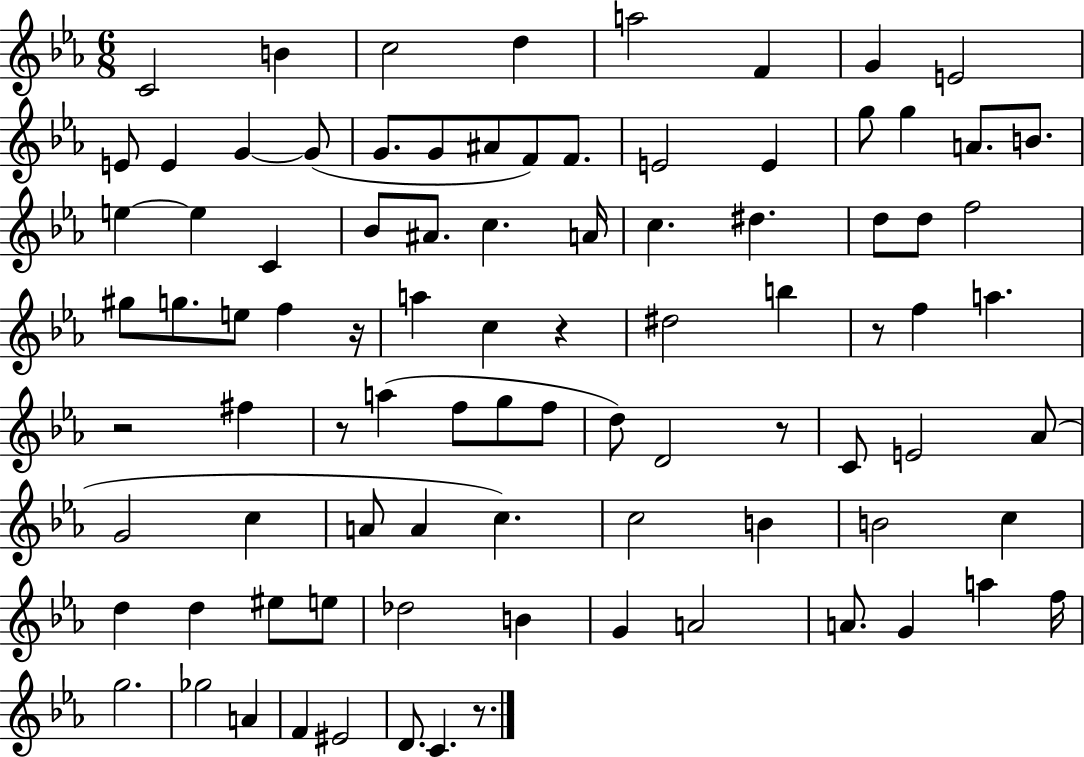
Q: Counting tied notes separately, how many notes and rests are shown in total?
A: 90